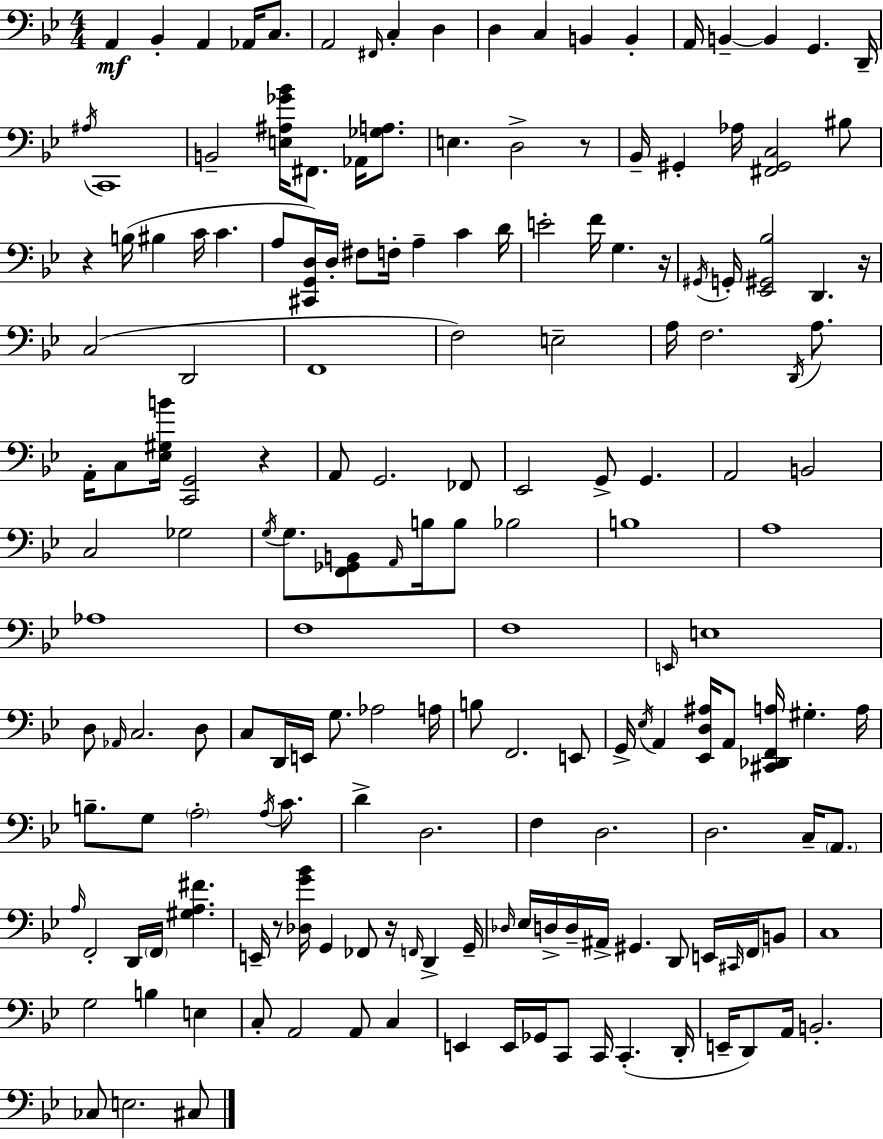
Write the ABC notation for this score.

X:1
T:
M:4/4
L:1/8
K:Gm clef=bass
!mf!A,,2 .B,,2 A,,2 _A,,/2 C,3/2 | A,,4 {^F,,/2} .C,2 D,2 | D,2 C,2 =B,,2 .=B,,2 | A,,/2 !tenuto!=B,,2- =B,,2 G,,3 !tenuto!D,,/2 |
{/^A,/2} C,,8 | !tenuto!=B,,4 [=E,^A,_G_B]/2 ^F,,3/2 _A,,/2 [_G,=A,]3/2 | =E,3 !accent!D,4 z | !tenuto!B,,/2 .^G,,2 _A,/2 [^F,,^G,,C,]4 ^B, |
z2 (=B,/2 ^B,2 C/2 C3 | A, [^C,,G,,D,]/2) .D,/2 ^F, .=F,/2 !tenuto!A,2 =C2 D/2 | .=E4 F/2 G,3 z/2 | {/^G,,/2} .=G,,/2 [E,,^G,,B,]4 D,,3 z/2 |
(C,4 D,,4 | F,,8 | F,4) !tenuto!=E,4 | A,/2 F,6 {/D,,/2} A,3/2 |
.A,,/2 C, [E,^G,=B]/2 [C,,=G,,]4 z2 | A,, G,,6 _F,, | E,,4 !accent!G,, G,,3 | A,,4 =B,,4 |
C,4 _G,4 | {/G,/2} G,3/2 [F,,_G,,=B,,] {A,,/2} =B,/2 =B, _B,4 | =B,8 | A,8 |
_A,8 | F,8 | F,8 | {=E,,/2} =E,8 |
D, {_A,,/2} C,6 D, | C, D,,/2 =E,,/2 G,3/2 _A,4 =A,/2 | =B, F,,6 =E,, | !accent!G,,/2 {/E,/2} A,,2 [E,,D,^A,]/2 =A,, [^C,,_D,,F,,=A,]/2 .^G,3 =A,/2 |
!tenuto!=B,3/2 G, .A,4 {/A,/2} C3/2 | !accent!D2 D,6 | F,2 D,6 | D,6 !tenuto!C,/2 A,,3/2 |
{A,/2} .F,,4 D,,/2 F,,/2 [^G,A,^F]3 | !tenuto!=E,,/2 z [_D,GB]/2 G,,2 _F,, z/2 {=F,,/2} !accent!=D,,2 !tenuto!G,,/2 | {_D,/2} E,/2 !accent!=D,/2 !tenuto!=D,/2 !accent!^A,,/2 ^G,,3 =D,, =E,,/2 {^C,,/2} F,,/2 =B,, | C,8 |
G,4 =B,2 =E,2 | .C, A,,4 A,, C,2 | =E,,2 =E,,/2 _G,,/2 C,, C,,/2 (.C,,3 .D,,/2 | !tenuto!=E,,/2 D,,) A,,/2 .=B,,6 |
_C, =E,6 ^C, |]